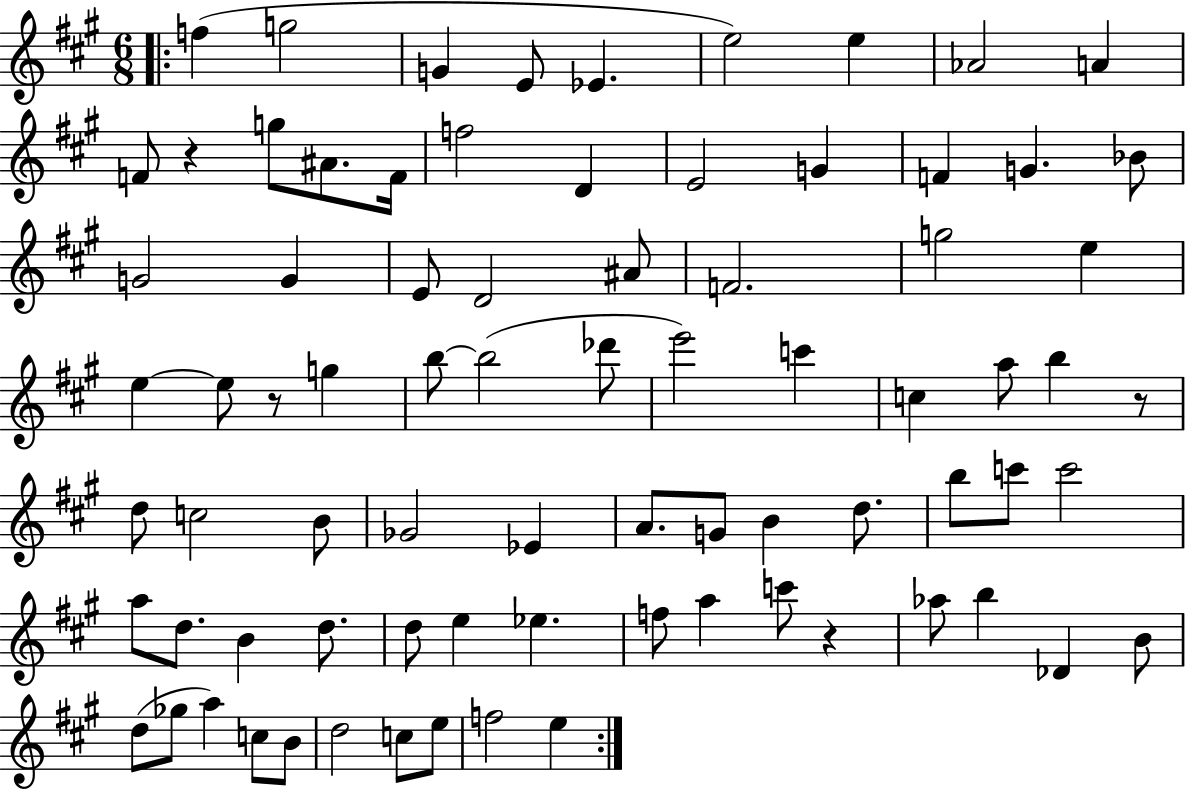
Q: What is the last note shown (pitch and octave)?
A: E5